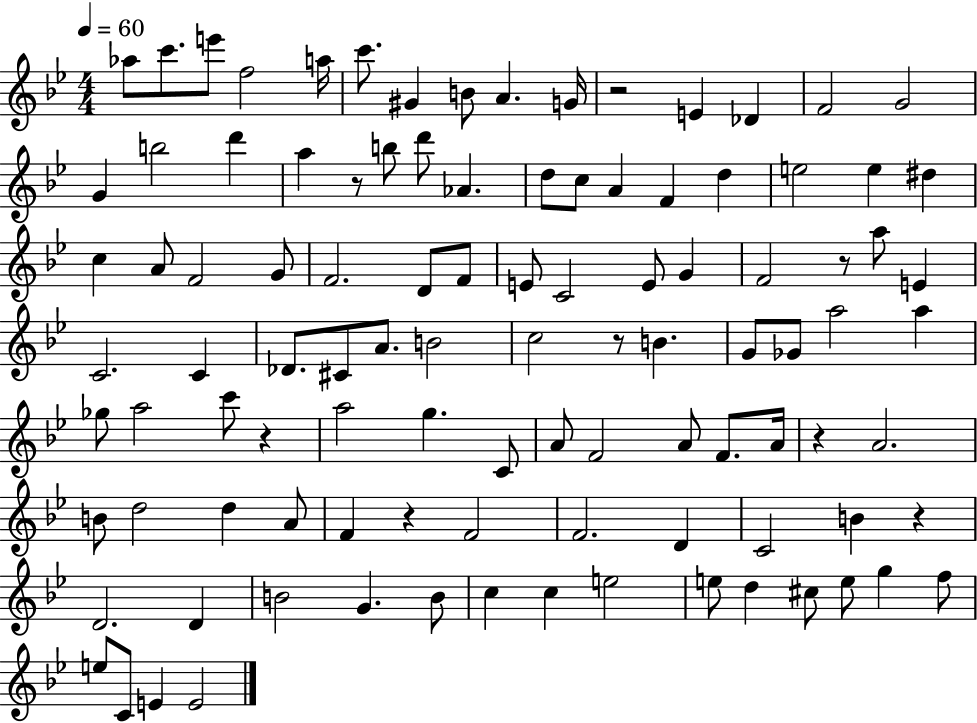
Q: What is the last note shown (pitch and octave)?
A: E4